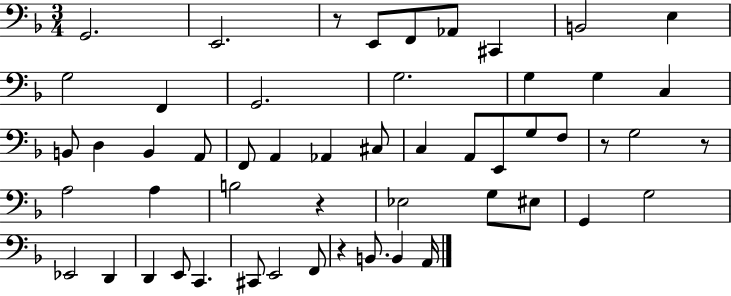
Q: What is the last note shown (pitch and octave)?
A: A2